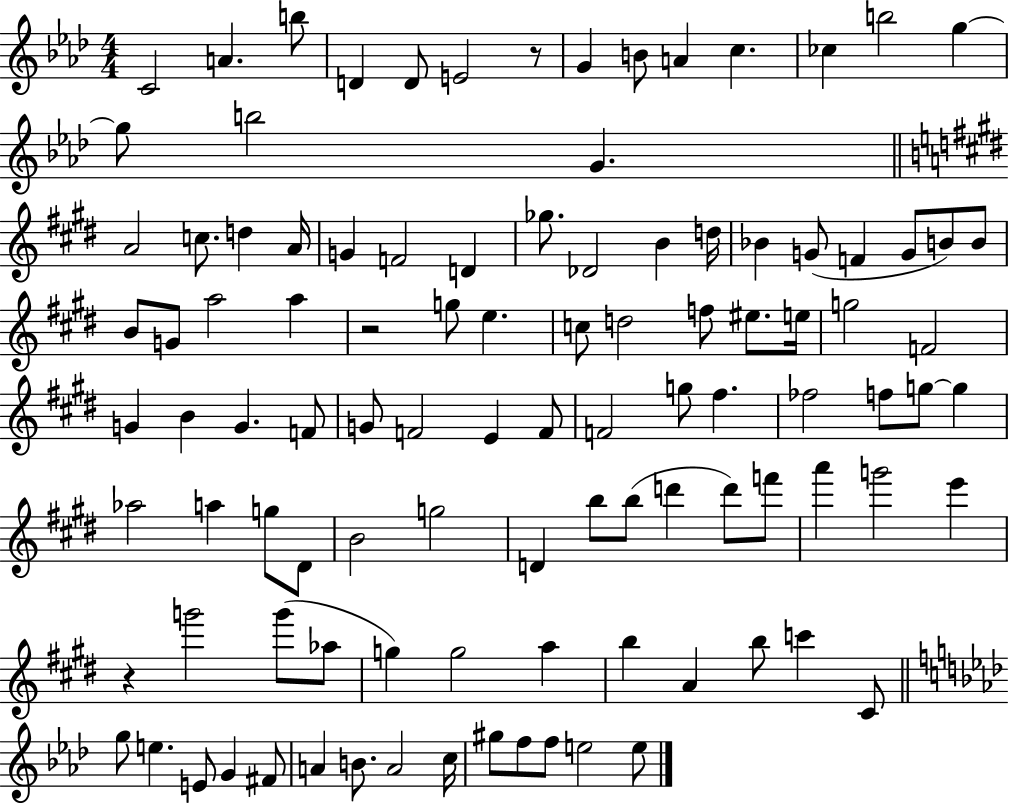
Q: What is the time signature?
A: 4/4